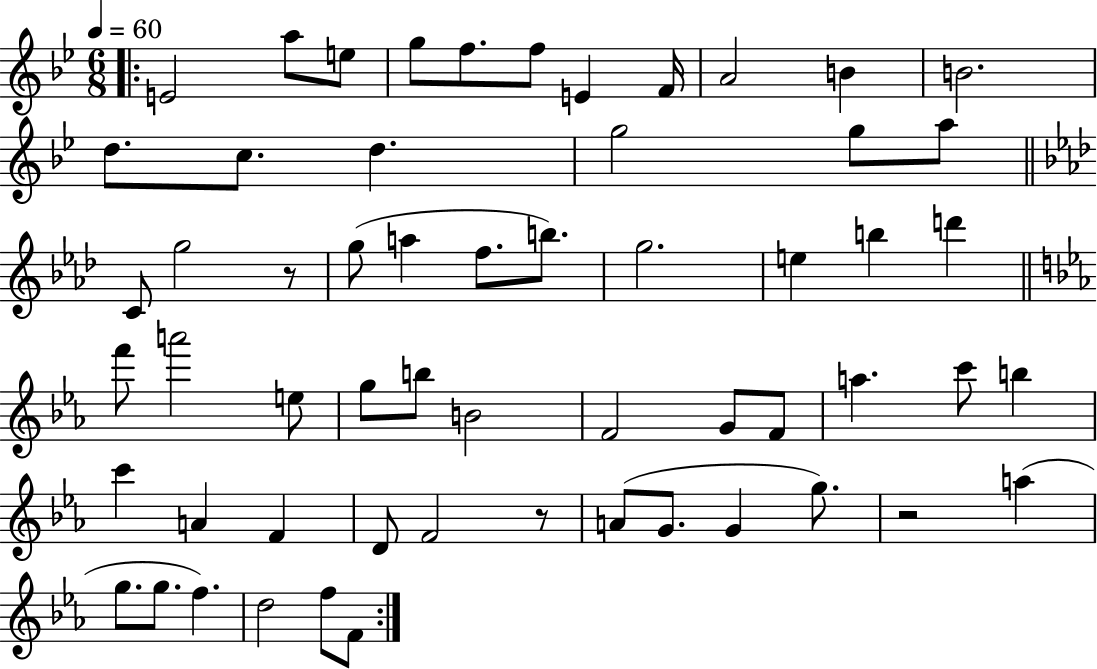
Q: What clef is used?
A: treble